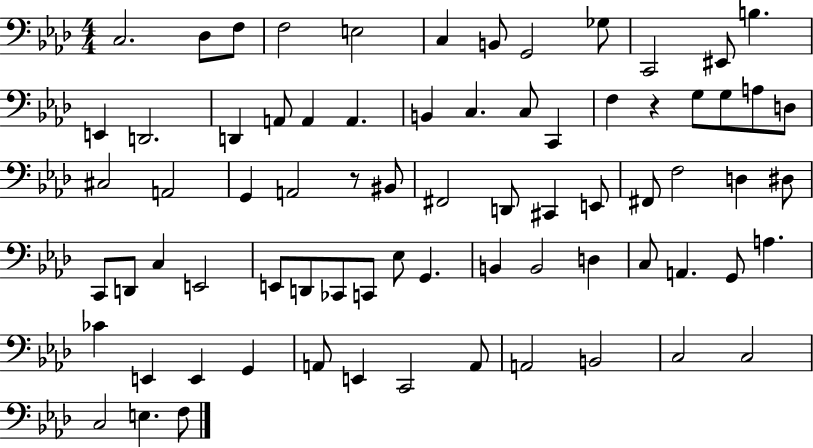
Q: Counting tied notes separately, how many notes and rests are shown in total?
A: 74